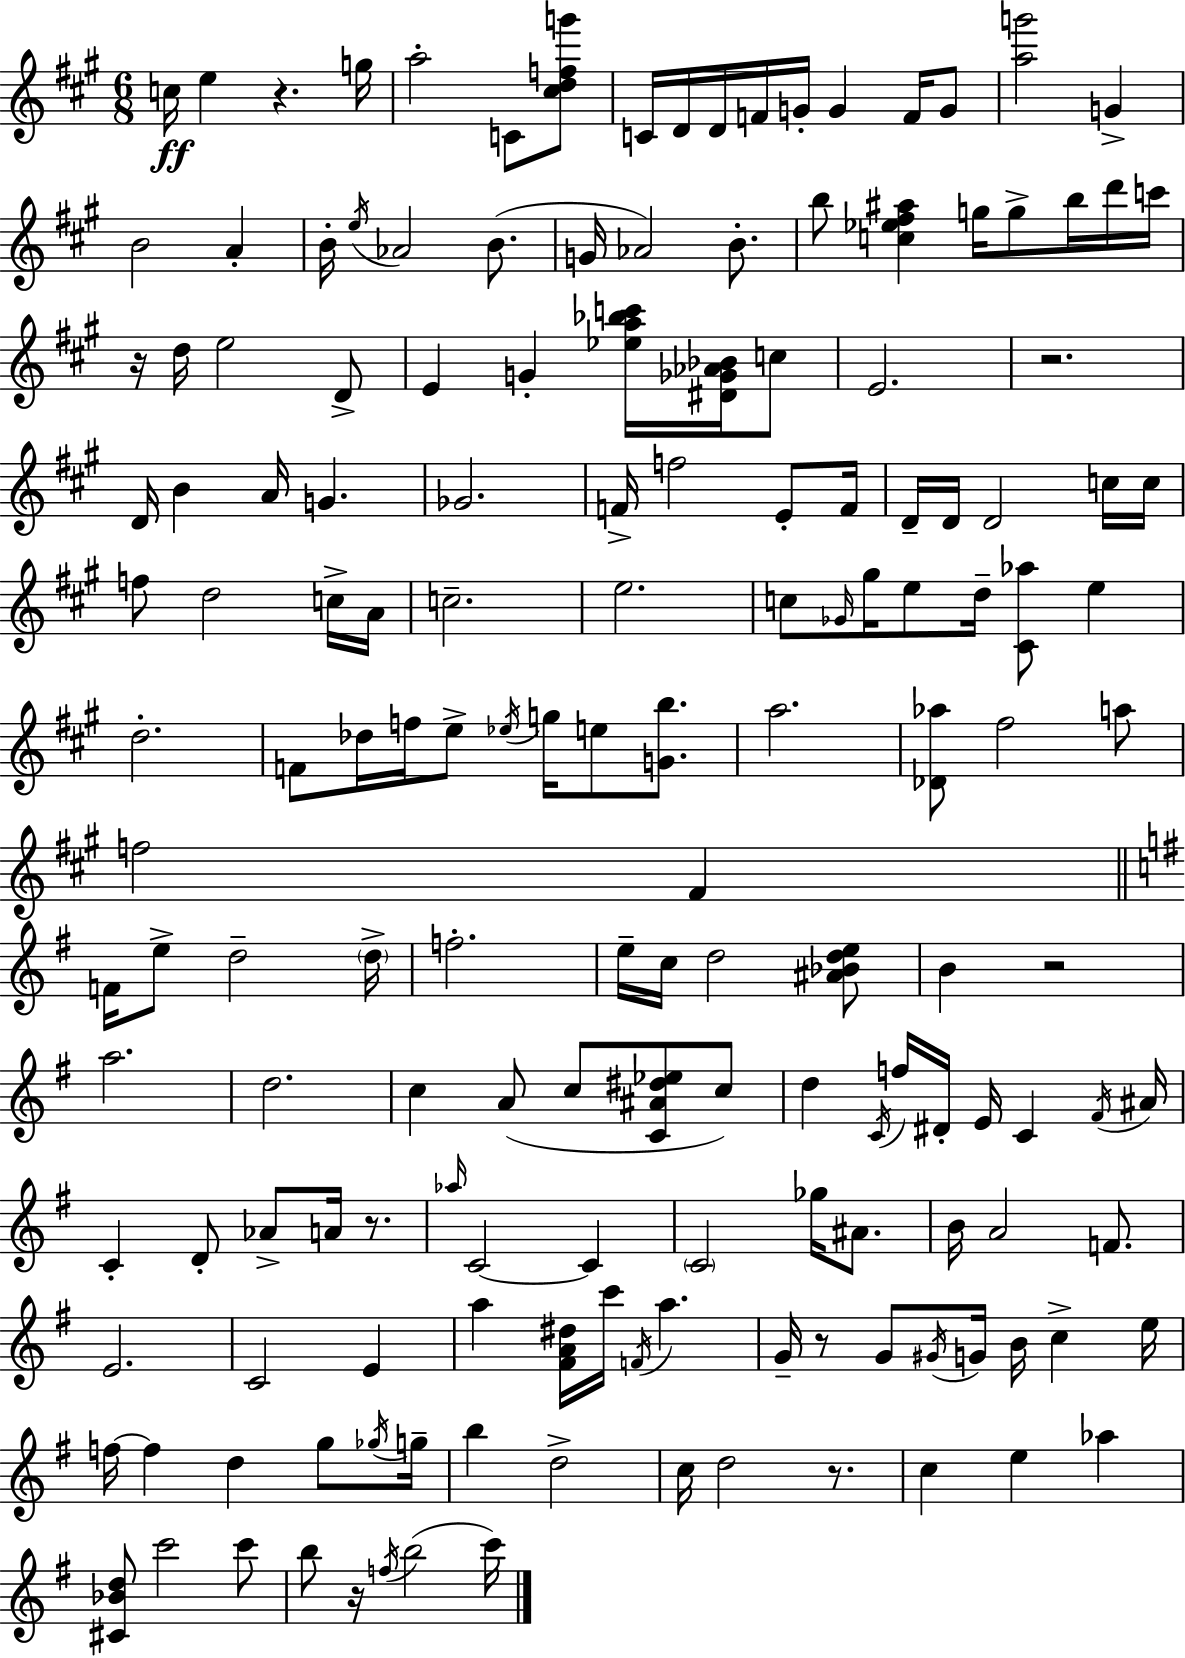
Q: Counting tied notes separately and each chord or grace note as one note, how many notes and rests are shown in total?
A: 164